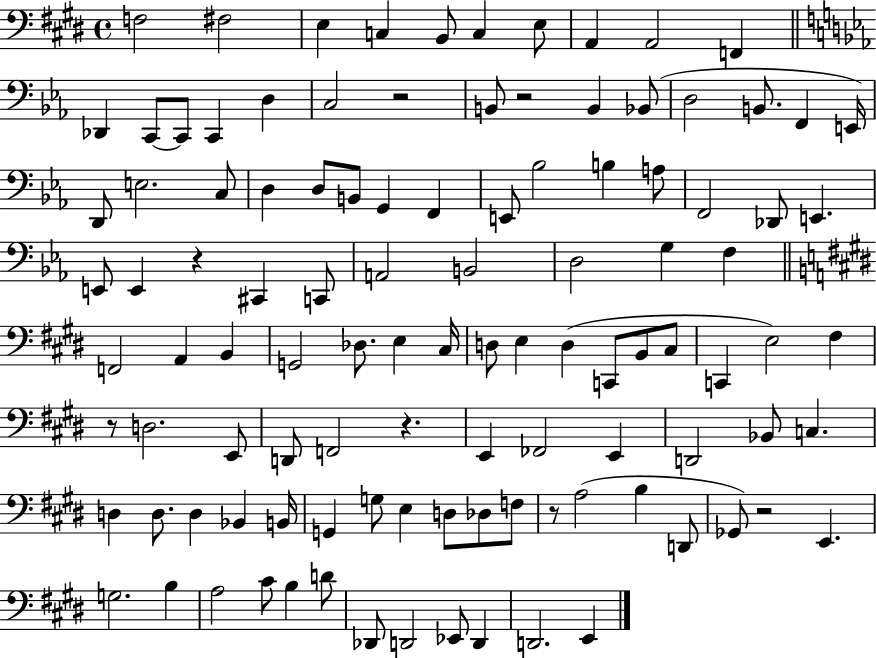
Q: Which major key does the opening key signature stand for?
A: E major